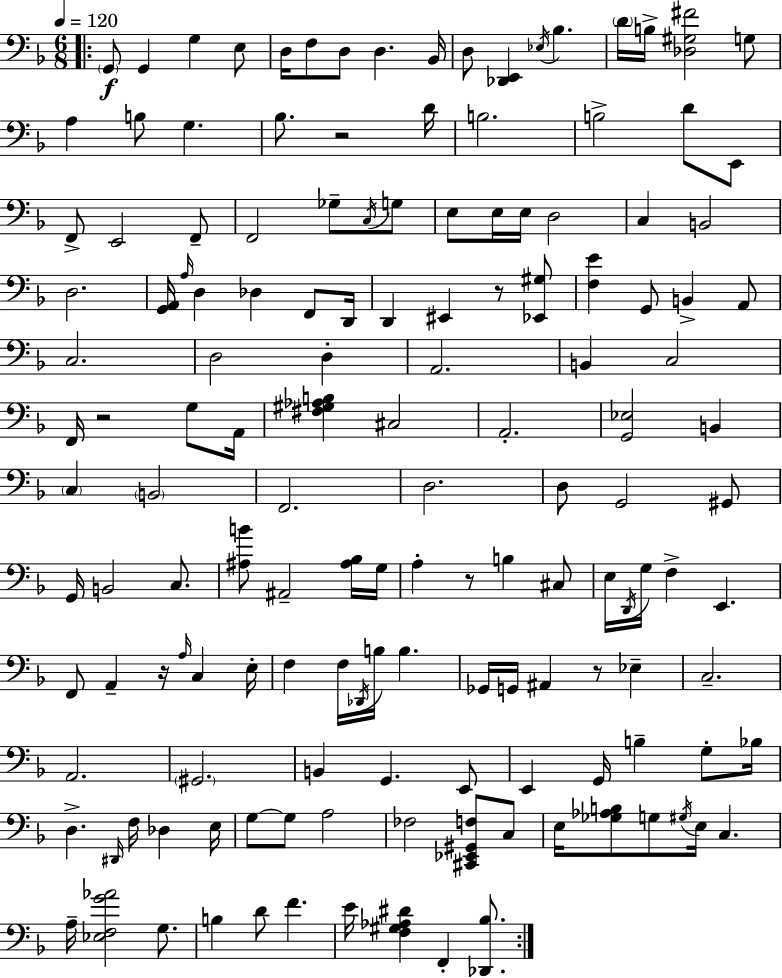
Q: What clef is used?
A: bass